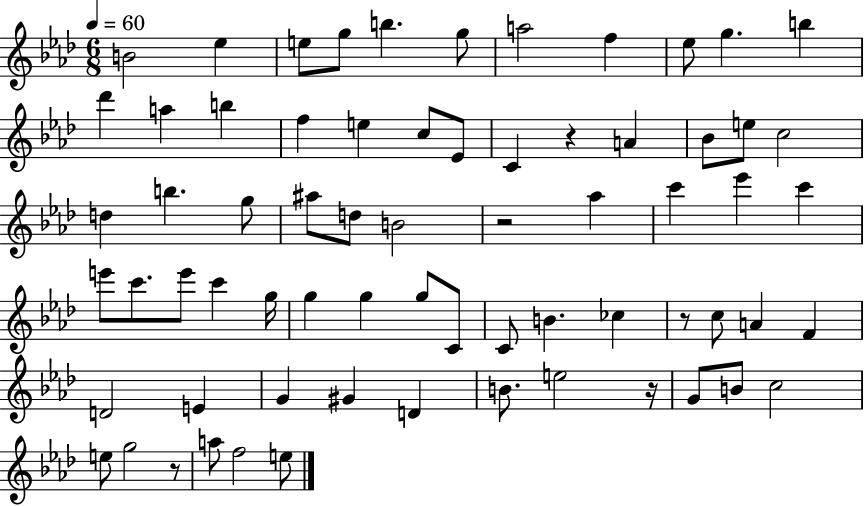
X:1
T:
M:6/8
L:1/8
Q:1/4=60
K:Ab
=B4 e2 | =e g =b3 g | =a4 f2 | e g3 =b2 |
d'2 =a2 =b2 | f2 =e2 c _E | C2 z2 =A2 | B =e c4 |
=d2 =b3 g | ^a =d =B4 | z4 a2 | c'2 e'2 c'2 |
=e' c'3/2 =e' c'2 g/2 | g2 g2 g C | C =B3 _c2 | z c =A2 F2 |
=D4 =E2 | G2 ^G2 =D2 | =B3/2 =e4 z/2 | G =B c4 |
=e g4 z | =a f4 =e |]